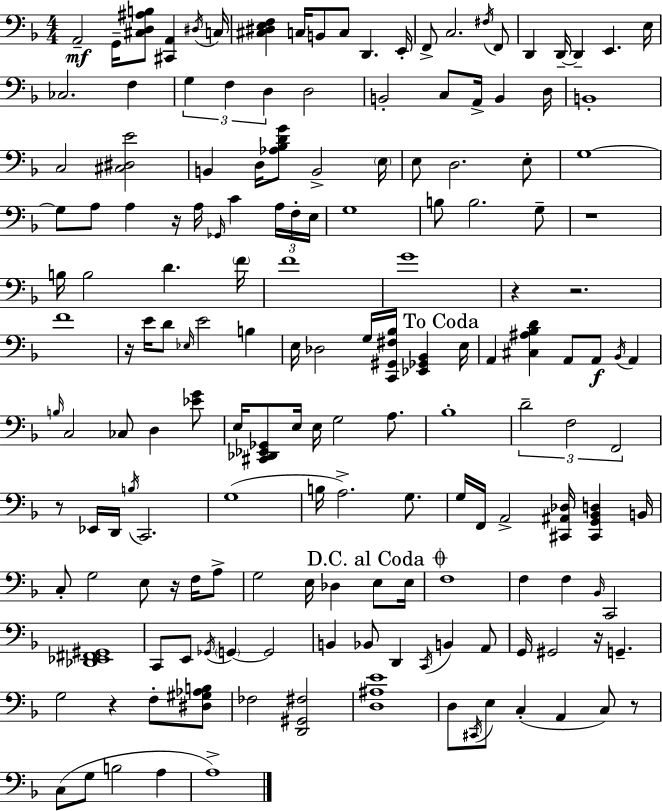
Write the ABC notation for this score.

X:1
T:
M:4/4
L:1/8
K:F clef=bass
!mf!!tenuto!A,,4 !tenuto!G,,/2 [^C,D,^A,=B,] [^C,,=A,,]2 {/^D,/2} =C,/2 | [^C,^D,E,F,]2 =C,/2 =B,, =C, =D,,3 .E,,/2 | !accent!F,, C,6 {/^F,/2} =F,, | D,,2 !tenuto!D,,/2- !tenuto!D,,2 E,,3 E,/2 |
_C,6 F,2 | (3G,2 F,2 D,2 D,4 | .=B,,4 C, !accent!A,,/2 =B,,2 D,/2 | .=B,,8 |
C,4 [^C,^D,E]4 | =B,,2 D,/2 [_A,_B,DG] !accent!=B,,4 E,/2 | E, D,6 .E, | G,8- |
G, A, A,2 z/2 A,/2 {_G,,/2} C2 (3A,/2 .F,/2 E,/2 | G,8 | =B, =B,6 !tenuto!G, | z8 |
=B,/2 =B,4 D3 F/2 | F8 | G8 | z2 z6 |
F8 | z/2 E/2 D {_E,/2} =E4 =B,2 | E,/2 _D,4 G,/2 [C,,^G,,^F,B,]/2 [_E,,_G,,B,,]2 =E,/2 "^To Coda"| A,,2 [^C,^A,B,D]2 =A,, !f!=A,, {/B,,/2} =A,,2 |
{=B,/2} C,4 _C, D,2 [_EG] | E,/2 [^C,,_D,,_E,,_G,,] =E,/2 =E,/2 =G,4 A,3/2 | .B,8 | (3!tenuto!D4 F,4 F,,4 |
z _E,,/2 D,,/2 {/=B,/2} C,,6 | (G,8 | =B,/2 !accent!A,6) G,3/2 | G,/2 F,,/2 !accent!A,,4 [^C,,^A,,_D,]/2 [^C,,G,,B,,=D,]2 =B,,/2 |
.C, G,4 E, z/2 F,/2 !accent!A, | G,4 E,/2 _D,2 E, E,/2 "^D.C. al Coda"| !coda!F,8 | F,2 F,2 {B,,/2} C,,4 |
[_D,,_E,,^F,,^G,,]8 | C,, E,, {/_G,,/2} =G,,2- =G,,4 | =B,,2 _B,, D,,2 {/C,,/2} =B,,2 A,, | G,,/2 ^G,,4 z/2 !tenuto!=G,,3 |
G,4 z2 .F, [^D,^G,_A,=B,] | _F,4 [D,,^G,,^F,]4 | [D,^A,E]8 | D, {/^C,,/2} E, (.=C,2 A,,2 =C,) z |
(C, G, =B,4 A,2 | !accent!A,8) |]